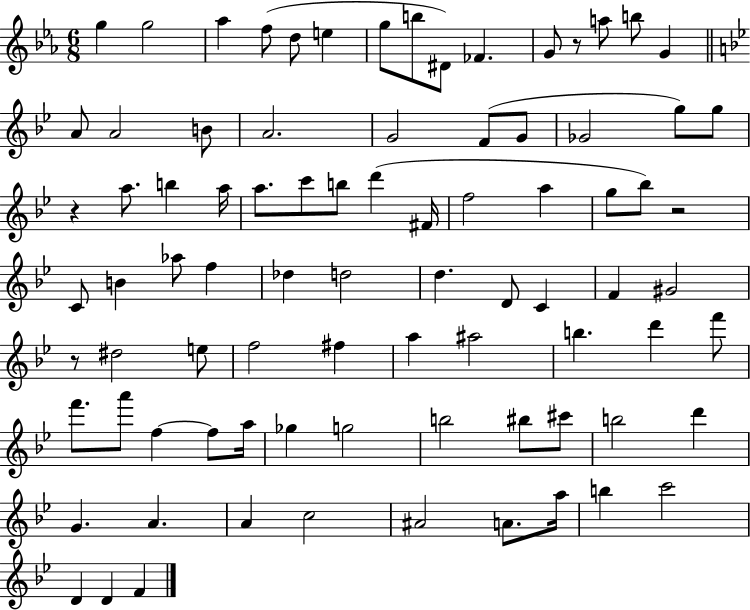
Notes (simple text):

G5/q G5/h Ab5/q F5/e D5/e E5/q G5/e B5/e D#4/e Fb4/q. G4/e R/e A5/e B5/e G4/q A4/e A4/h B4/e A4/h. G4/h F4/e G4/e Gb4/h G5/e G5/e R/q A5/e. B5/q A5/s A5/e. C6/e B5/e D6/q F#4/s F5/h A5/q G5/e Bb5/e R/h C4/e B4/q Ab5/e F5/q Db5/q D5/h D5/q. D4/e C4/q F4/q G#4/h R/e D#5/h E5/e F5/h F#5/q A5/q A#5/h B5/q. D6/q F6/e F6/e. A6/e F5/q F5/e A5/s Gb5/q G5/h B5/h B#5/e C#6/e B5/h D6/q G4/q. A4/q. A4/q C5/h A#4/h A4/e. A5/s B5/q C6/h D4/q D4/q F4/q